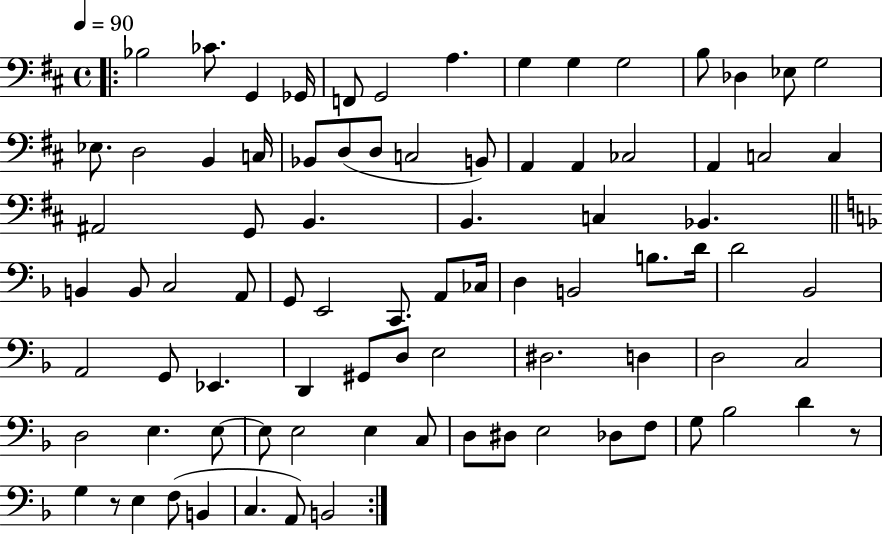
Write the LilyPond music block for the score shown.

{
  \clef bass
  \time 4/4
  \defaultTimeSignature
  \key d \major
  \tempo 4 = 90
  \repeat volta 2 { \bar ".|:" bes2 ces'8. g,4 ges,16 | f,8 g,2 a4. | g4 g4 g2 | b8 des4 ees8 g2 | \break ees8. d2 b,4 c16 | bes,8 d8( d8 c2 b,8) | a,4 a,4 ces2 | a,4 c2 c4 | \break ais,2 g,8 b,4. | b,4. c4 bes,4. | \bar "||" \break \key d \minor b,4 b,8 c2 a,8 | g,8 e,2 c,8. a,8 ces16 | d4 b,2 b8. d'16 | d'2 bes,2 | \break a,2 g,8 ees,4. | d,4 gis,8 d8 e2 | dis2. d4 | d2 c2 | \break d2 e4. e8~ | e8 e2 e4 c8 | d8 dis8 e2 des8 f8 | g8 bes2 d'4 r8 | \break g4 r8 e4 f8( b,4 | c4. a,8) b,2 | }
}